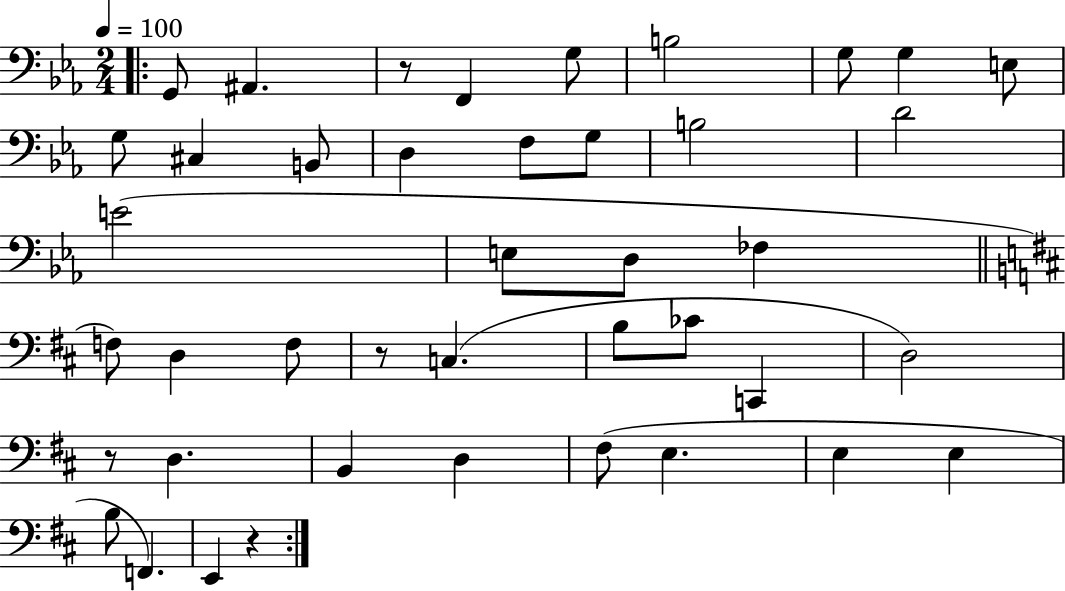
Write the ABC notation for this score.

X:1
T:
M:2/4
L:1/8
Q:1/4=100
K:Eb clef=bass
|: G,, ^A,,3 | z F,,2 G, | =B,4 | G, G,2 =E, |
G, ^C,2 =B,, | D,2 F, G, | =B,4 | D4 |
(=E4 | =E, D, _F,2 ||
K:D clef=bass
=F,) D,2 =F, | z (=C,3 | B, _C =C,,2 | D,4) |
z D,3 | B,,2 D,2 | (F, E,3 | E,2 E,2 |
B, =F,,3) | E,,2 z2 :|